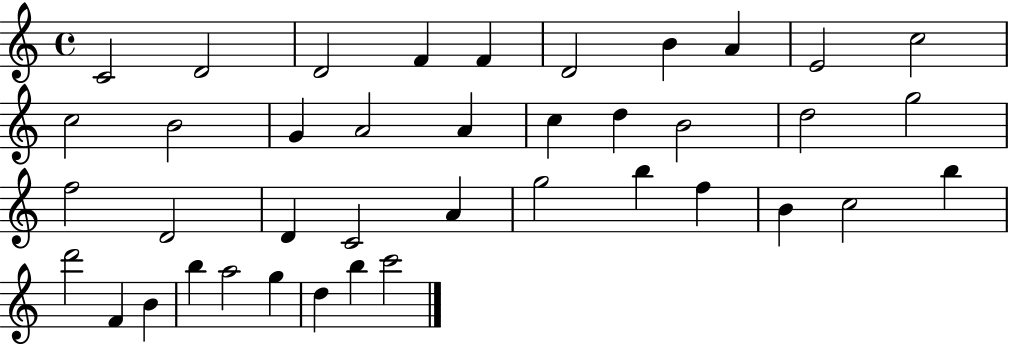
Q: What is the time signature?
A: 4/4